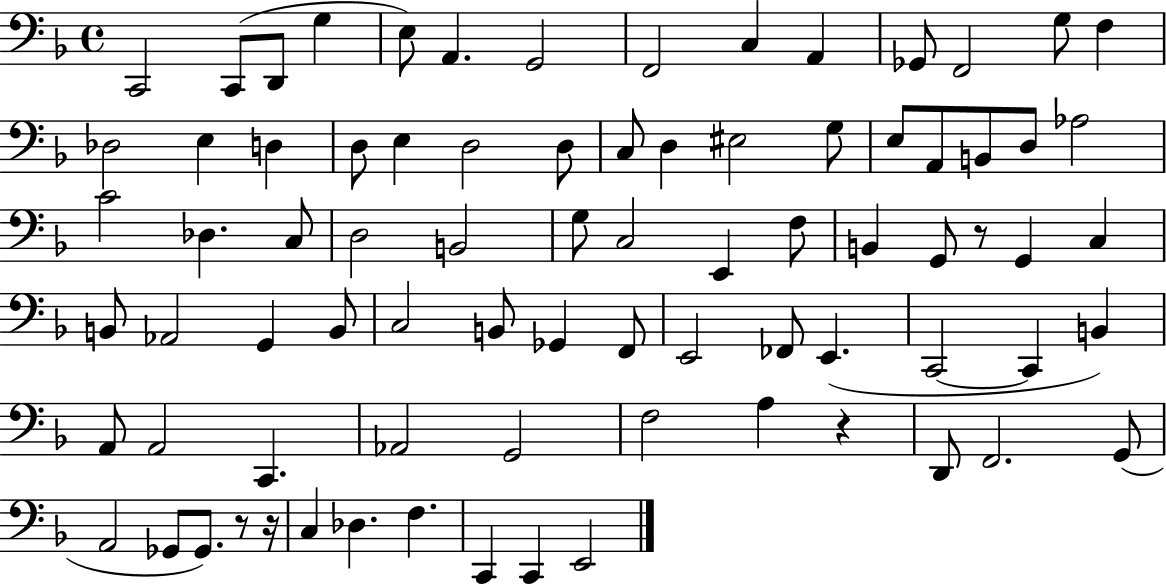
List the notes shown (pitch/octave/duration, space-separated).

C2/h C2/e D2/e G3/q E3/e A2/q. G2/h F2/h C3/q A2/q Gb2/e F2/h G3/e F3/q Db3/h E3/q D3/q D3/e E3/q D3/h D3/e C3/e D3/q E#3/h G3/e E3/e A2/e B2/e D3/e Ab3/h C4/h Db3/q. C3/e D3/h B2/h G3/e C3/h E2/q F3/e B2/q G2/e R/e G2/q C3/q B2/e Ab2/h G2/q B2/e C3/h B2/e Gb2/q F2/e E2/h Fb2/e E2/q. C2/h C2/q B2/q A2/e A2/h C2/q. Ab2/h G2/h F3/h A3/q R/q D2/e F2/h. G2/e A2/h Gb2/e Gb2/e. R/e R/s C3/q Db3/q. F3/q. C2/q C2/q E2/h